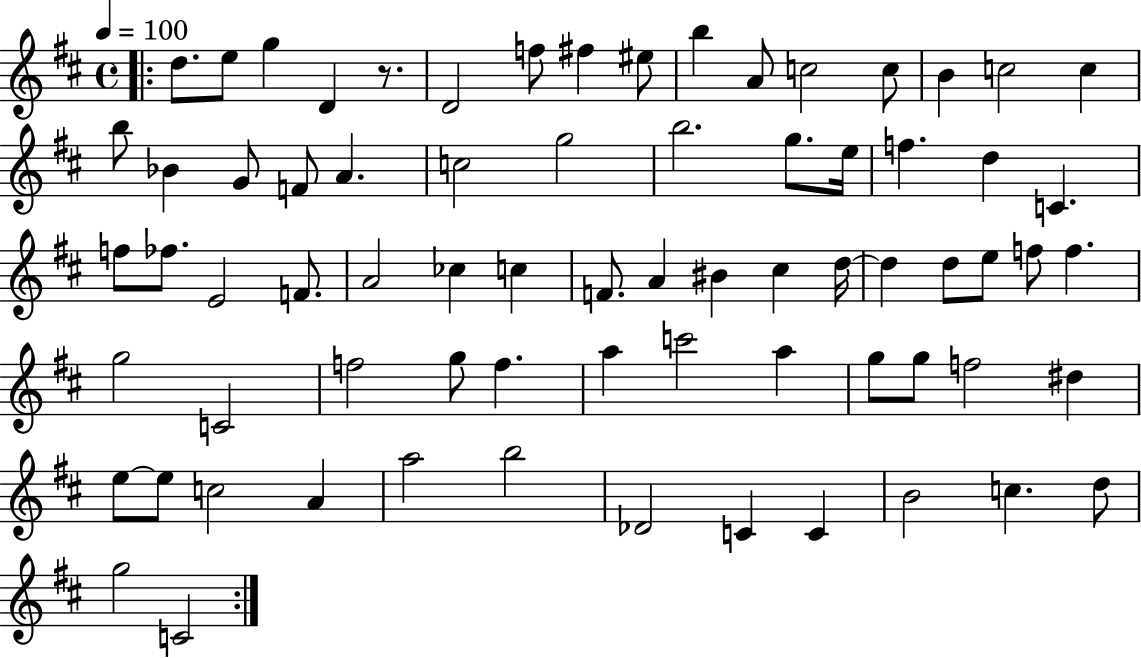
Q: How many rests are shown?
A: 1